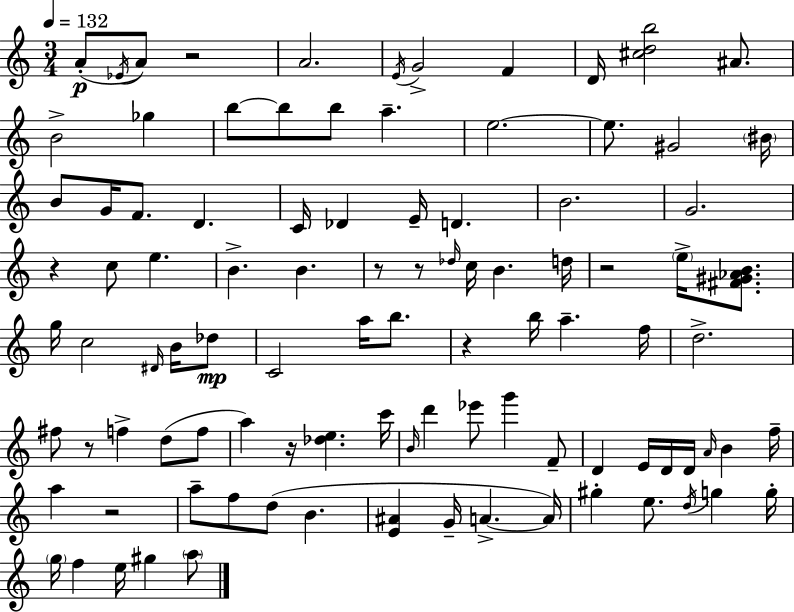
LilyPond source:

{
  \clef treble
  \numericTimeSignature
  \time 3/4
  \key c \major
  \tempo 4 = 132
  a'8-.(\p \acciaccatura { ees'16 } a'8) r2 | a'2. | \acciaccatura { e'16 } g'2-> f'4 | d'16 <cis'' d'' b''>2 ais'8. | \break b'2-> ges''4 | b''8~ b''8 b''8 a''4.-- | e''2.~ | e''8. gis'2 \parenthesize bis'16 | \break b'8 g'16 f'8. d'4. | c'16 des'4 e'16-- d'4. | b'2. | g'2. | \break r4 c''8 e''4. | b'4.-> b'4. | r8 r8 \grace { des''16 } c''16 b'4. d''16 | r2 \parenthesize e''16-> <fis' gis' aes' b'>8. | \break g''16 c''2 \grace { dis'16 } b'16 des''8\mp | c'2 a''16 b''8. | r4 b''16 a''4.-- f''16 | d''2.-> | \break fis''8 r8 f''4-> d''8( f''8 | a''4) r16 <des'' e''>4. c'''16 | \grace { b'16 } d'''4 ees'''8 g'''4 f'8-- | d'4 e'16 d'16 d'16 \grace { a'16 } b'4 f''16-- | \break a''4 r2 | a''8-- f''8 d''8( b'4. | <e' ais'>4 g'16-- a'4.->~ a'16) | gis''4-. e''8. \acciaccatura { d''16 } g''4 g''16-. | \break \parenthesize g''16 f''4 e''16 gis''4 \parenthesize a''8 | \bar "|."
}